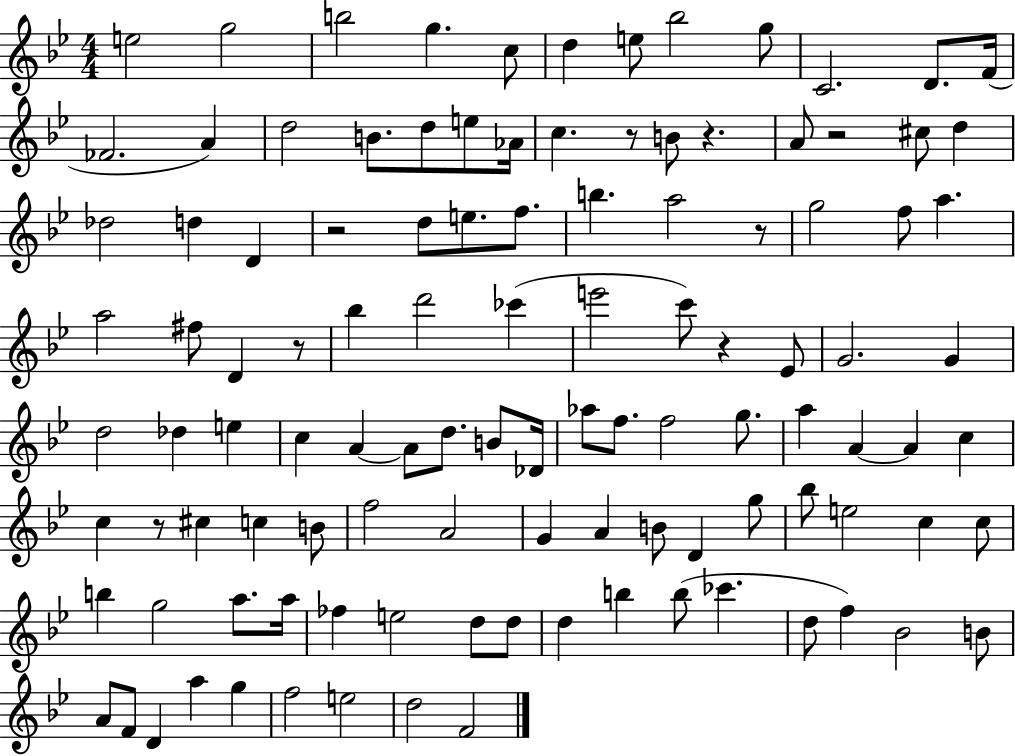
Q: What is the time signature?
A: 4/4